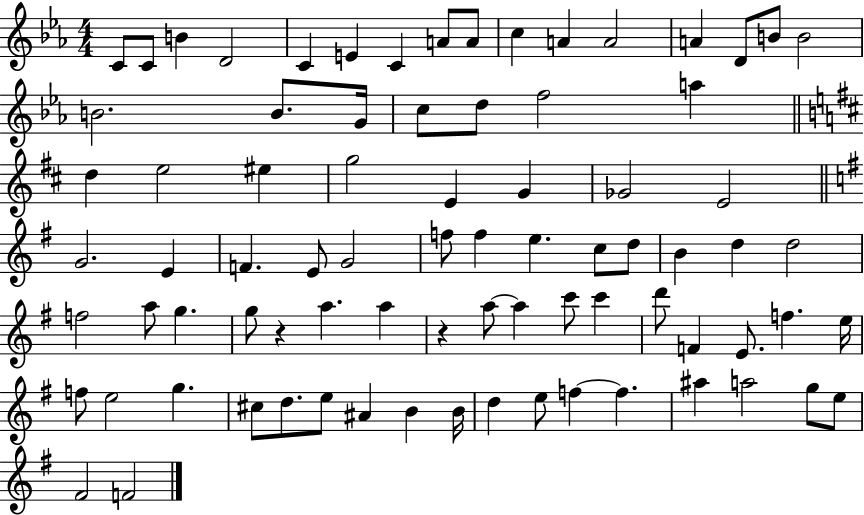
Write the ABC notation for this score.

X:1
T:
M:4/4
L:1/8
K:Eb
C C =B2 D4 | C2 =E2 C2 =A =A | c2 =A2 =A4 | =A2 D =B =B4 |
=B6 =B3/2 G/2 | c d f4 =a2 ||
K:Bm
d2 e4 ^e2 | g4 E2 G2 | _G4 E4 ||
K:G
G6 E2 | =F3 E G4 | =f =f2 e3 c d | B2 d2 d4 |
=f4 a g3 | g z2 a3 a2 | z2 a- a2 c' c'2 | d' =F2 E3/2 =f3 e/2 |
=f e4 g3 | ^c d3/2 e ^A2 B2 B/2 | d2 e =f2- =f3 | ^a2 =a4 g e |
F4 =F4 |]